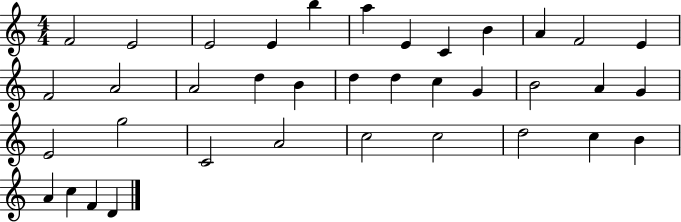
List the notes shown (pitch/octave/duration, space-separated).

F4/h E4/h E4/h E4/q B5/q A5/q E4/q C4/q B4/q A4/q F4/h E4/q F4/h A4/h A4/h D5/q B4/q D5/q D5/q C5/q G4/q B4/h A4/q G4/q E4/h G5/h C4/h A4/h C5/h C5/h D5/h C5/q B4/q A4/q C5/q F4/q D4/q